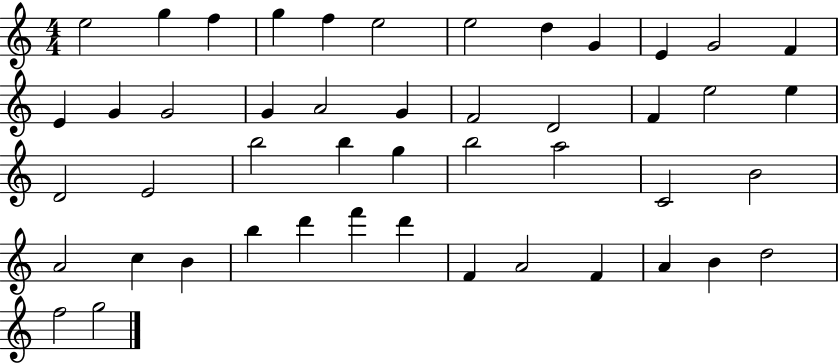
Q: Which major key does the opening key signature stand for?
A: C major